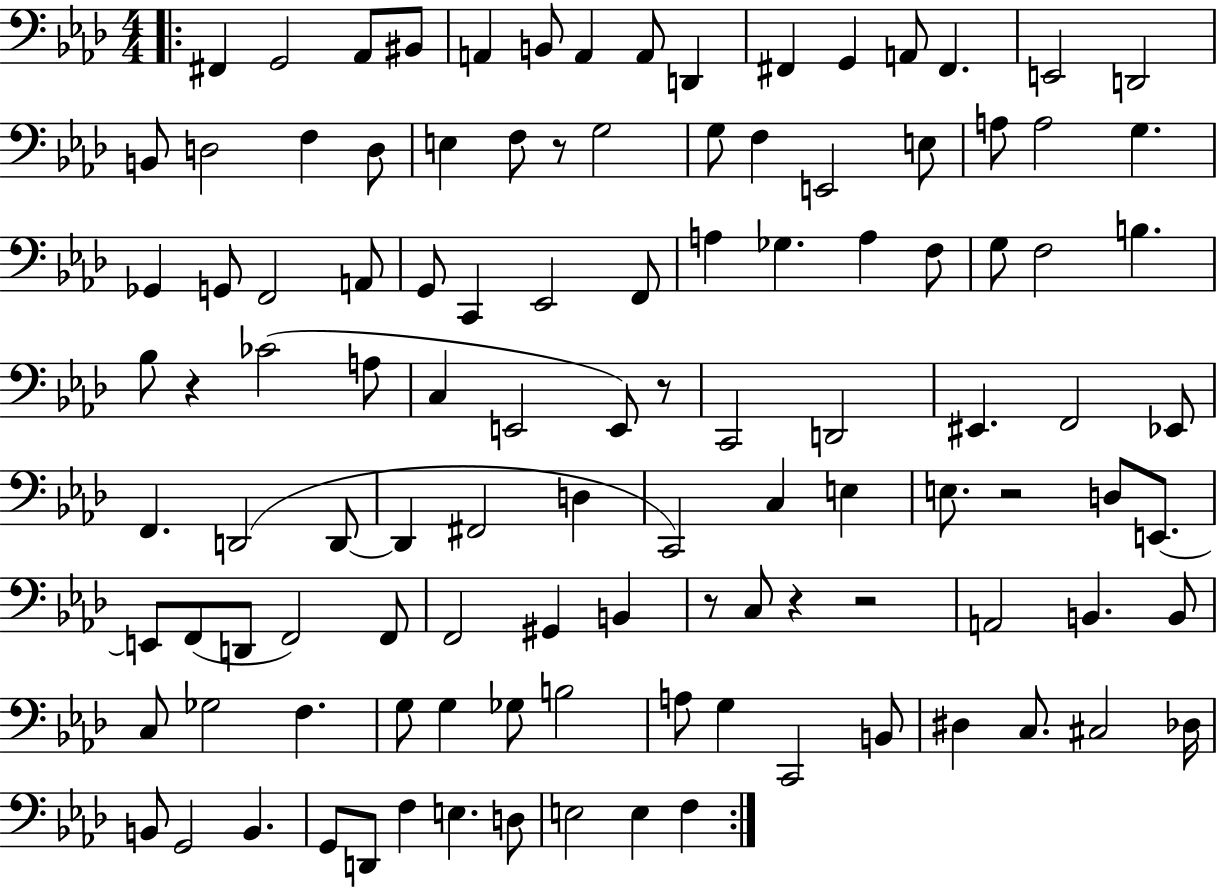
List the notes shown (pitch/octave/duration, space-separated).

F#2/q G2/h Ab2/e B#2/e A2/q B2/e A2/q A2/e D2/q F#2/q G2/q A2/e F#2/q. E2/h D2/h B2/e D3/h F3/q D3/e E3/q F3/e R/e G3/h G3/e F3/q E2/h E3/e A3/e A3/h G3/q. Gb2/q G2/e F2/h A2/e G2/e C2/q Eb2/h F2/e A3/q Gb3/q. A3/q F3/e G3/e F3/h B3/q. Bb3/e R/q Cb4/h A3/e C3/q E2/h E2/e R/e C2/h D2/h E#2/q. F2/h Eb2/e F2/q. D2/h D2/e D2/q F#2/h D3/q C2/h C3/q E3/q E3/e. R/h D3/e E2/e. E2/e F2/e D2/e F2/h F2/e F2/h G#2/q B2/q R/e C3/e R/q R/h A2/h B2/q. B2/e C3/e Gb3/h F3/q. G3/e G3/q Gb3/e B3/h A3/e G3/q C2/h B2/e D#3/q C3/e. C#3/h Db3/s B2/e G2/h B2/q. G2/e D2/e F3/q E3/q. D3/e E3/h E3/q F3/q